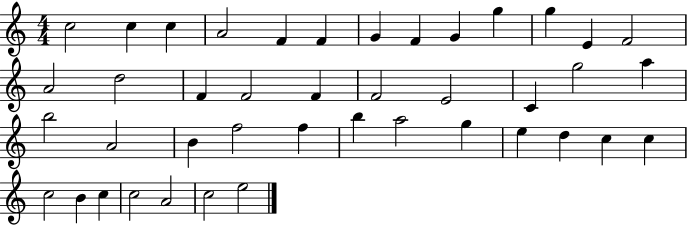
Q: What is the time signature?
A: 4/4